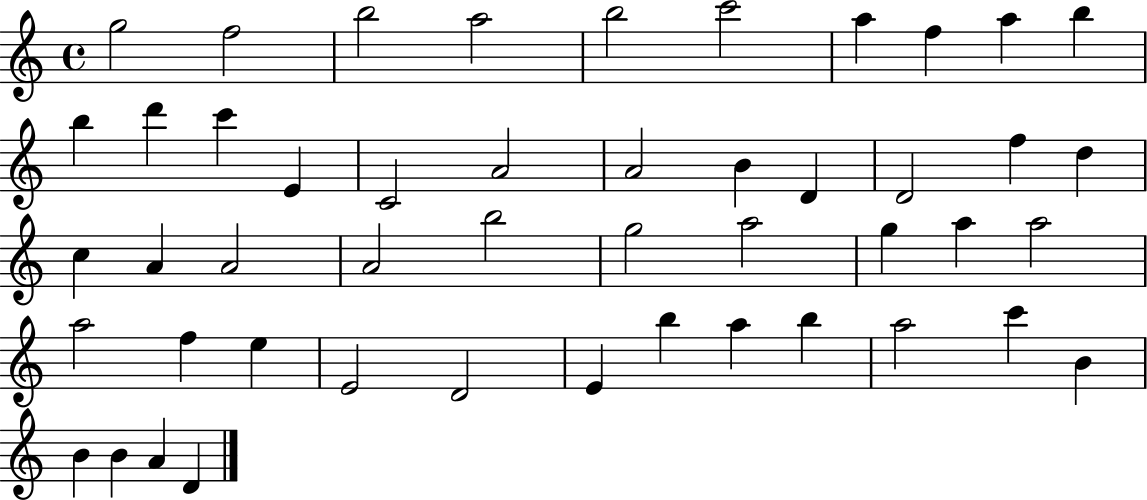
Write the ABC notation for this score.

X:1
T:
M:C
L:1/8
K:C
g4 f4 | b4 a4 | b4 c'4 | a2 f2 a2 b2 |
b2 d'2 c'2 E2 | C4 A4 | A4 B2 D2 | D4 f2 d2 |
c2 A2 A4 | A4 b4 | g4 a4 | g2 a2 a4 |
a4 f2 e2 | E4 D4 | E2 b2 a2 b2 | a4 c'2 B2 |
B2 B2 A2 D2 |]